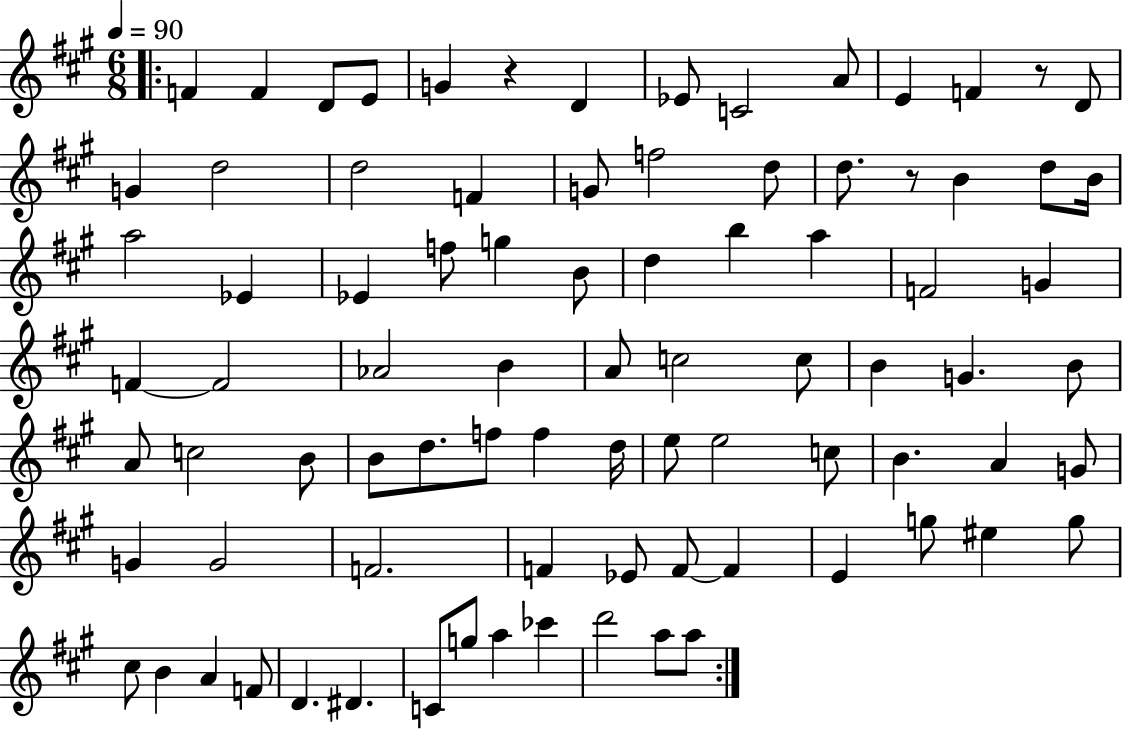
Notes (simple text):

F4/q F4/q D4/e E4/e G4/q R/q D4/q Eb4/e C4/h A4/e E4/q F4/q R/e D4/e G4/q D5/h D5/h F4/q G4/e F5/h D5/e D5/e. R/e B4/q D5/e B4/s A5/h Eb4/q Eb4/q F5/e G5/q B4/e D5/q B5/q A5/q F4/h G4/q F4/q F4/h Ab4/h B4/q A4/e C5/h C5/e B4/q G4/q. B4/e A4/e C5/h B4/e B4/e D5/e. F5/e F5/q D5/s E5/e E5/h C5/e B4/q. A4/q G4/e G4/q G4/h F4/h. F4/q Eb4/e F4/e F4/q E4/q G5/e E#5/q G5/e C#5/e B4/q A4/q F4/e D4/q. D#4/q. C4/e G5/e A5/q Cb6/q D6/h A5/e A5/e